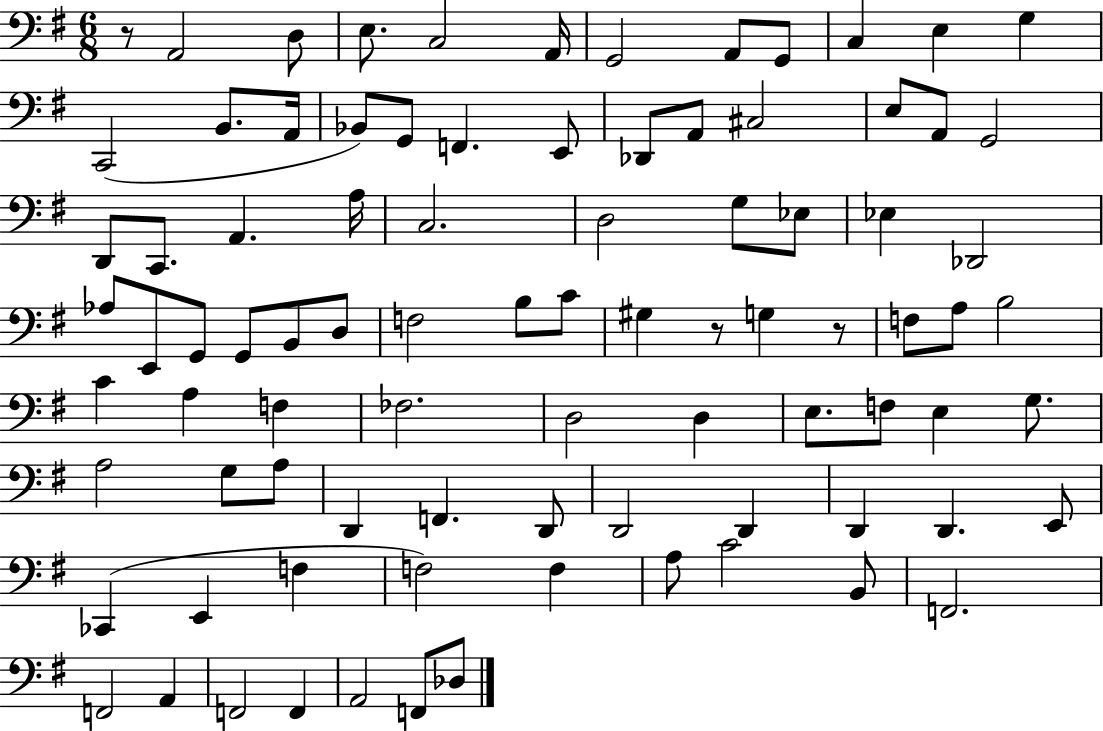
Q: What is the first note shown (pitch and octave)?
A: A2